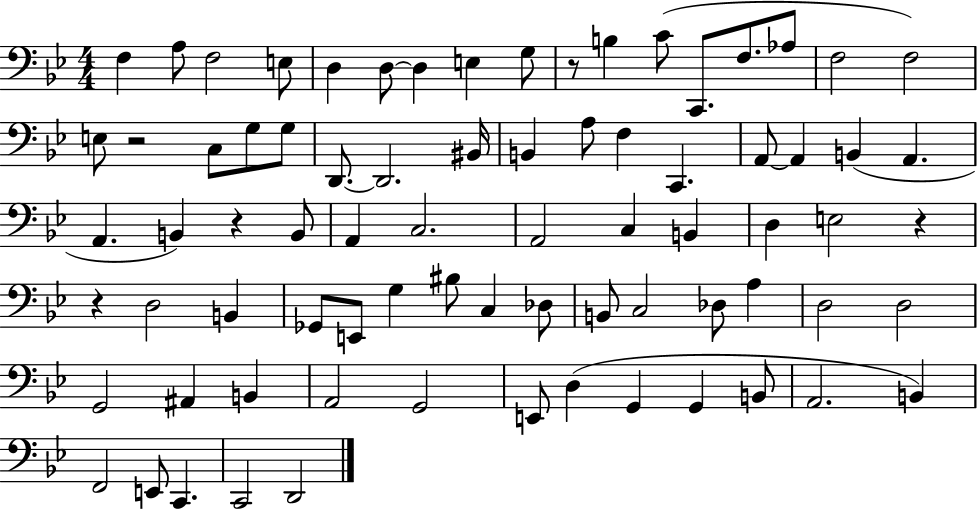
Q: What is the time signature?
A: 4/4